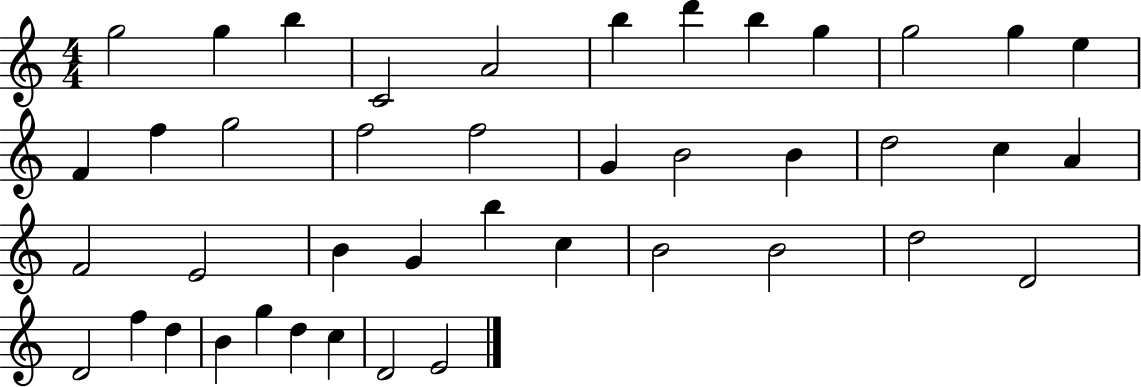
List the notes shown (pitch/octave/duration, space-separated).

G5/h G5/q B5/q C4/h A4/h B5/q D6/q B5/q G5/q G5/h G5/q E5/q F4/q F5/q G5/h F5/h F5/h G4/q B4/h B4/q D5/h C5/q A4/q F4/h E4/h B4/q G4/q B5/q C5/q B4/h B4/h D5/h D4/h D4/h F5/q D5/q B4/q G5/q D5/q C5/q D4/h E4/h